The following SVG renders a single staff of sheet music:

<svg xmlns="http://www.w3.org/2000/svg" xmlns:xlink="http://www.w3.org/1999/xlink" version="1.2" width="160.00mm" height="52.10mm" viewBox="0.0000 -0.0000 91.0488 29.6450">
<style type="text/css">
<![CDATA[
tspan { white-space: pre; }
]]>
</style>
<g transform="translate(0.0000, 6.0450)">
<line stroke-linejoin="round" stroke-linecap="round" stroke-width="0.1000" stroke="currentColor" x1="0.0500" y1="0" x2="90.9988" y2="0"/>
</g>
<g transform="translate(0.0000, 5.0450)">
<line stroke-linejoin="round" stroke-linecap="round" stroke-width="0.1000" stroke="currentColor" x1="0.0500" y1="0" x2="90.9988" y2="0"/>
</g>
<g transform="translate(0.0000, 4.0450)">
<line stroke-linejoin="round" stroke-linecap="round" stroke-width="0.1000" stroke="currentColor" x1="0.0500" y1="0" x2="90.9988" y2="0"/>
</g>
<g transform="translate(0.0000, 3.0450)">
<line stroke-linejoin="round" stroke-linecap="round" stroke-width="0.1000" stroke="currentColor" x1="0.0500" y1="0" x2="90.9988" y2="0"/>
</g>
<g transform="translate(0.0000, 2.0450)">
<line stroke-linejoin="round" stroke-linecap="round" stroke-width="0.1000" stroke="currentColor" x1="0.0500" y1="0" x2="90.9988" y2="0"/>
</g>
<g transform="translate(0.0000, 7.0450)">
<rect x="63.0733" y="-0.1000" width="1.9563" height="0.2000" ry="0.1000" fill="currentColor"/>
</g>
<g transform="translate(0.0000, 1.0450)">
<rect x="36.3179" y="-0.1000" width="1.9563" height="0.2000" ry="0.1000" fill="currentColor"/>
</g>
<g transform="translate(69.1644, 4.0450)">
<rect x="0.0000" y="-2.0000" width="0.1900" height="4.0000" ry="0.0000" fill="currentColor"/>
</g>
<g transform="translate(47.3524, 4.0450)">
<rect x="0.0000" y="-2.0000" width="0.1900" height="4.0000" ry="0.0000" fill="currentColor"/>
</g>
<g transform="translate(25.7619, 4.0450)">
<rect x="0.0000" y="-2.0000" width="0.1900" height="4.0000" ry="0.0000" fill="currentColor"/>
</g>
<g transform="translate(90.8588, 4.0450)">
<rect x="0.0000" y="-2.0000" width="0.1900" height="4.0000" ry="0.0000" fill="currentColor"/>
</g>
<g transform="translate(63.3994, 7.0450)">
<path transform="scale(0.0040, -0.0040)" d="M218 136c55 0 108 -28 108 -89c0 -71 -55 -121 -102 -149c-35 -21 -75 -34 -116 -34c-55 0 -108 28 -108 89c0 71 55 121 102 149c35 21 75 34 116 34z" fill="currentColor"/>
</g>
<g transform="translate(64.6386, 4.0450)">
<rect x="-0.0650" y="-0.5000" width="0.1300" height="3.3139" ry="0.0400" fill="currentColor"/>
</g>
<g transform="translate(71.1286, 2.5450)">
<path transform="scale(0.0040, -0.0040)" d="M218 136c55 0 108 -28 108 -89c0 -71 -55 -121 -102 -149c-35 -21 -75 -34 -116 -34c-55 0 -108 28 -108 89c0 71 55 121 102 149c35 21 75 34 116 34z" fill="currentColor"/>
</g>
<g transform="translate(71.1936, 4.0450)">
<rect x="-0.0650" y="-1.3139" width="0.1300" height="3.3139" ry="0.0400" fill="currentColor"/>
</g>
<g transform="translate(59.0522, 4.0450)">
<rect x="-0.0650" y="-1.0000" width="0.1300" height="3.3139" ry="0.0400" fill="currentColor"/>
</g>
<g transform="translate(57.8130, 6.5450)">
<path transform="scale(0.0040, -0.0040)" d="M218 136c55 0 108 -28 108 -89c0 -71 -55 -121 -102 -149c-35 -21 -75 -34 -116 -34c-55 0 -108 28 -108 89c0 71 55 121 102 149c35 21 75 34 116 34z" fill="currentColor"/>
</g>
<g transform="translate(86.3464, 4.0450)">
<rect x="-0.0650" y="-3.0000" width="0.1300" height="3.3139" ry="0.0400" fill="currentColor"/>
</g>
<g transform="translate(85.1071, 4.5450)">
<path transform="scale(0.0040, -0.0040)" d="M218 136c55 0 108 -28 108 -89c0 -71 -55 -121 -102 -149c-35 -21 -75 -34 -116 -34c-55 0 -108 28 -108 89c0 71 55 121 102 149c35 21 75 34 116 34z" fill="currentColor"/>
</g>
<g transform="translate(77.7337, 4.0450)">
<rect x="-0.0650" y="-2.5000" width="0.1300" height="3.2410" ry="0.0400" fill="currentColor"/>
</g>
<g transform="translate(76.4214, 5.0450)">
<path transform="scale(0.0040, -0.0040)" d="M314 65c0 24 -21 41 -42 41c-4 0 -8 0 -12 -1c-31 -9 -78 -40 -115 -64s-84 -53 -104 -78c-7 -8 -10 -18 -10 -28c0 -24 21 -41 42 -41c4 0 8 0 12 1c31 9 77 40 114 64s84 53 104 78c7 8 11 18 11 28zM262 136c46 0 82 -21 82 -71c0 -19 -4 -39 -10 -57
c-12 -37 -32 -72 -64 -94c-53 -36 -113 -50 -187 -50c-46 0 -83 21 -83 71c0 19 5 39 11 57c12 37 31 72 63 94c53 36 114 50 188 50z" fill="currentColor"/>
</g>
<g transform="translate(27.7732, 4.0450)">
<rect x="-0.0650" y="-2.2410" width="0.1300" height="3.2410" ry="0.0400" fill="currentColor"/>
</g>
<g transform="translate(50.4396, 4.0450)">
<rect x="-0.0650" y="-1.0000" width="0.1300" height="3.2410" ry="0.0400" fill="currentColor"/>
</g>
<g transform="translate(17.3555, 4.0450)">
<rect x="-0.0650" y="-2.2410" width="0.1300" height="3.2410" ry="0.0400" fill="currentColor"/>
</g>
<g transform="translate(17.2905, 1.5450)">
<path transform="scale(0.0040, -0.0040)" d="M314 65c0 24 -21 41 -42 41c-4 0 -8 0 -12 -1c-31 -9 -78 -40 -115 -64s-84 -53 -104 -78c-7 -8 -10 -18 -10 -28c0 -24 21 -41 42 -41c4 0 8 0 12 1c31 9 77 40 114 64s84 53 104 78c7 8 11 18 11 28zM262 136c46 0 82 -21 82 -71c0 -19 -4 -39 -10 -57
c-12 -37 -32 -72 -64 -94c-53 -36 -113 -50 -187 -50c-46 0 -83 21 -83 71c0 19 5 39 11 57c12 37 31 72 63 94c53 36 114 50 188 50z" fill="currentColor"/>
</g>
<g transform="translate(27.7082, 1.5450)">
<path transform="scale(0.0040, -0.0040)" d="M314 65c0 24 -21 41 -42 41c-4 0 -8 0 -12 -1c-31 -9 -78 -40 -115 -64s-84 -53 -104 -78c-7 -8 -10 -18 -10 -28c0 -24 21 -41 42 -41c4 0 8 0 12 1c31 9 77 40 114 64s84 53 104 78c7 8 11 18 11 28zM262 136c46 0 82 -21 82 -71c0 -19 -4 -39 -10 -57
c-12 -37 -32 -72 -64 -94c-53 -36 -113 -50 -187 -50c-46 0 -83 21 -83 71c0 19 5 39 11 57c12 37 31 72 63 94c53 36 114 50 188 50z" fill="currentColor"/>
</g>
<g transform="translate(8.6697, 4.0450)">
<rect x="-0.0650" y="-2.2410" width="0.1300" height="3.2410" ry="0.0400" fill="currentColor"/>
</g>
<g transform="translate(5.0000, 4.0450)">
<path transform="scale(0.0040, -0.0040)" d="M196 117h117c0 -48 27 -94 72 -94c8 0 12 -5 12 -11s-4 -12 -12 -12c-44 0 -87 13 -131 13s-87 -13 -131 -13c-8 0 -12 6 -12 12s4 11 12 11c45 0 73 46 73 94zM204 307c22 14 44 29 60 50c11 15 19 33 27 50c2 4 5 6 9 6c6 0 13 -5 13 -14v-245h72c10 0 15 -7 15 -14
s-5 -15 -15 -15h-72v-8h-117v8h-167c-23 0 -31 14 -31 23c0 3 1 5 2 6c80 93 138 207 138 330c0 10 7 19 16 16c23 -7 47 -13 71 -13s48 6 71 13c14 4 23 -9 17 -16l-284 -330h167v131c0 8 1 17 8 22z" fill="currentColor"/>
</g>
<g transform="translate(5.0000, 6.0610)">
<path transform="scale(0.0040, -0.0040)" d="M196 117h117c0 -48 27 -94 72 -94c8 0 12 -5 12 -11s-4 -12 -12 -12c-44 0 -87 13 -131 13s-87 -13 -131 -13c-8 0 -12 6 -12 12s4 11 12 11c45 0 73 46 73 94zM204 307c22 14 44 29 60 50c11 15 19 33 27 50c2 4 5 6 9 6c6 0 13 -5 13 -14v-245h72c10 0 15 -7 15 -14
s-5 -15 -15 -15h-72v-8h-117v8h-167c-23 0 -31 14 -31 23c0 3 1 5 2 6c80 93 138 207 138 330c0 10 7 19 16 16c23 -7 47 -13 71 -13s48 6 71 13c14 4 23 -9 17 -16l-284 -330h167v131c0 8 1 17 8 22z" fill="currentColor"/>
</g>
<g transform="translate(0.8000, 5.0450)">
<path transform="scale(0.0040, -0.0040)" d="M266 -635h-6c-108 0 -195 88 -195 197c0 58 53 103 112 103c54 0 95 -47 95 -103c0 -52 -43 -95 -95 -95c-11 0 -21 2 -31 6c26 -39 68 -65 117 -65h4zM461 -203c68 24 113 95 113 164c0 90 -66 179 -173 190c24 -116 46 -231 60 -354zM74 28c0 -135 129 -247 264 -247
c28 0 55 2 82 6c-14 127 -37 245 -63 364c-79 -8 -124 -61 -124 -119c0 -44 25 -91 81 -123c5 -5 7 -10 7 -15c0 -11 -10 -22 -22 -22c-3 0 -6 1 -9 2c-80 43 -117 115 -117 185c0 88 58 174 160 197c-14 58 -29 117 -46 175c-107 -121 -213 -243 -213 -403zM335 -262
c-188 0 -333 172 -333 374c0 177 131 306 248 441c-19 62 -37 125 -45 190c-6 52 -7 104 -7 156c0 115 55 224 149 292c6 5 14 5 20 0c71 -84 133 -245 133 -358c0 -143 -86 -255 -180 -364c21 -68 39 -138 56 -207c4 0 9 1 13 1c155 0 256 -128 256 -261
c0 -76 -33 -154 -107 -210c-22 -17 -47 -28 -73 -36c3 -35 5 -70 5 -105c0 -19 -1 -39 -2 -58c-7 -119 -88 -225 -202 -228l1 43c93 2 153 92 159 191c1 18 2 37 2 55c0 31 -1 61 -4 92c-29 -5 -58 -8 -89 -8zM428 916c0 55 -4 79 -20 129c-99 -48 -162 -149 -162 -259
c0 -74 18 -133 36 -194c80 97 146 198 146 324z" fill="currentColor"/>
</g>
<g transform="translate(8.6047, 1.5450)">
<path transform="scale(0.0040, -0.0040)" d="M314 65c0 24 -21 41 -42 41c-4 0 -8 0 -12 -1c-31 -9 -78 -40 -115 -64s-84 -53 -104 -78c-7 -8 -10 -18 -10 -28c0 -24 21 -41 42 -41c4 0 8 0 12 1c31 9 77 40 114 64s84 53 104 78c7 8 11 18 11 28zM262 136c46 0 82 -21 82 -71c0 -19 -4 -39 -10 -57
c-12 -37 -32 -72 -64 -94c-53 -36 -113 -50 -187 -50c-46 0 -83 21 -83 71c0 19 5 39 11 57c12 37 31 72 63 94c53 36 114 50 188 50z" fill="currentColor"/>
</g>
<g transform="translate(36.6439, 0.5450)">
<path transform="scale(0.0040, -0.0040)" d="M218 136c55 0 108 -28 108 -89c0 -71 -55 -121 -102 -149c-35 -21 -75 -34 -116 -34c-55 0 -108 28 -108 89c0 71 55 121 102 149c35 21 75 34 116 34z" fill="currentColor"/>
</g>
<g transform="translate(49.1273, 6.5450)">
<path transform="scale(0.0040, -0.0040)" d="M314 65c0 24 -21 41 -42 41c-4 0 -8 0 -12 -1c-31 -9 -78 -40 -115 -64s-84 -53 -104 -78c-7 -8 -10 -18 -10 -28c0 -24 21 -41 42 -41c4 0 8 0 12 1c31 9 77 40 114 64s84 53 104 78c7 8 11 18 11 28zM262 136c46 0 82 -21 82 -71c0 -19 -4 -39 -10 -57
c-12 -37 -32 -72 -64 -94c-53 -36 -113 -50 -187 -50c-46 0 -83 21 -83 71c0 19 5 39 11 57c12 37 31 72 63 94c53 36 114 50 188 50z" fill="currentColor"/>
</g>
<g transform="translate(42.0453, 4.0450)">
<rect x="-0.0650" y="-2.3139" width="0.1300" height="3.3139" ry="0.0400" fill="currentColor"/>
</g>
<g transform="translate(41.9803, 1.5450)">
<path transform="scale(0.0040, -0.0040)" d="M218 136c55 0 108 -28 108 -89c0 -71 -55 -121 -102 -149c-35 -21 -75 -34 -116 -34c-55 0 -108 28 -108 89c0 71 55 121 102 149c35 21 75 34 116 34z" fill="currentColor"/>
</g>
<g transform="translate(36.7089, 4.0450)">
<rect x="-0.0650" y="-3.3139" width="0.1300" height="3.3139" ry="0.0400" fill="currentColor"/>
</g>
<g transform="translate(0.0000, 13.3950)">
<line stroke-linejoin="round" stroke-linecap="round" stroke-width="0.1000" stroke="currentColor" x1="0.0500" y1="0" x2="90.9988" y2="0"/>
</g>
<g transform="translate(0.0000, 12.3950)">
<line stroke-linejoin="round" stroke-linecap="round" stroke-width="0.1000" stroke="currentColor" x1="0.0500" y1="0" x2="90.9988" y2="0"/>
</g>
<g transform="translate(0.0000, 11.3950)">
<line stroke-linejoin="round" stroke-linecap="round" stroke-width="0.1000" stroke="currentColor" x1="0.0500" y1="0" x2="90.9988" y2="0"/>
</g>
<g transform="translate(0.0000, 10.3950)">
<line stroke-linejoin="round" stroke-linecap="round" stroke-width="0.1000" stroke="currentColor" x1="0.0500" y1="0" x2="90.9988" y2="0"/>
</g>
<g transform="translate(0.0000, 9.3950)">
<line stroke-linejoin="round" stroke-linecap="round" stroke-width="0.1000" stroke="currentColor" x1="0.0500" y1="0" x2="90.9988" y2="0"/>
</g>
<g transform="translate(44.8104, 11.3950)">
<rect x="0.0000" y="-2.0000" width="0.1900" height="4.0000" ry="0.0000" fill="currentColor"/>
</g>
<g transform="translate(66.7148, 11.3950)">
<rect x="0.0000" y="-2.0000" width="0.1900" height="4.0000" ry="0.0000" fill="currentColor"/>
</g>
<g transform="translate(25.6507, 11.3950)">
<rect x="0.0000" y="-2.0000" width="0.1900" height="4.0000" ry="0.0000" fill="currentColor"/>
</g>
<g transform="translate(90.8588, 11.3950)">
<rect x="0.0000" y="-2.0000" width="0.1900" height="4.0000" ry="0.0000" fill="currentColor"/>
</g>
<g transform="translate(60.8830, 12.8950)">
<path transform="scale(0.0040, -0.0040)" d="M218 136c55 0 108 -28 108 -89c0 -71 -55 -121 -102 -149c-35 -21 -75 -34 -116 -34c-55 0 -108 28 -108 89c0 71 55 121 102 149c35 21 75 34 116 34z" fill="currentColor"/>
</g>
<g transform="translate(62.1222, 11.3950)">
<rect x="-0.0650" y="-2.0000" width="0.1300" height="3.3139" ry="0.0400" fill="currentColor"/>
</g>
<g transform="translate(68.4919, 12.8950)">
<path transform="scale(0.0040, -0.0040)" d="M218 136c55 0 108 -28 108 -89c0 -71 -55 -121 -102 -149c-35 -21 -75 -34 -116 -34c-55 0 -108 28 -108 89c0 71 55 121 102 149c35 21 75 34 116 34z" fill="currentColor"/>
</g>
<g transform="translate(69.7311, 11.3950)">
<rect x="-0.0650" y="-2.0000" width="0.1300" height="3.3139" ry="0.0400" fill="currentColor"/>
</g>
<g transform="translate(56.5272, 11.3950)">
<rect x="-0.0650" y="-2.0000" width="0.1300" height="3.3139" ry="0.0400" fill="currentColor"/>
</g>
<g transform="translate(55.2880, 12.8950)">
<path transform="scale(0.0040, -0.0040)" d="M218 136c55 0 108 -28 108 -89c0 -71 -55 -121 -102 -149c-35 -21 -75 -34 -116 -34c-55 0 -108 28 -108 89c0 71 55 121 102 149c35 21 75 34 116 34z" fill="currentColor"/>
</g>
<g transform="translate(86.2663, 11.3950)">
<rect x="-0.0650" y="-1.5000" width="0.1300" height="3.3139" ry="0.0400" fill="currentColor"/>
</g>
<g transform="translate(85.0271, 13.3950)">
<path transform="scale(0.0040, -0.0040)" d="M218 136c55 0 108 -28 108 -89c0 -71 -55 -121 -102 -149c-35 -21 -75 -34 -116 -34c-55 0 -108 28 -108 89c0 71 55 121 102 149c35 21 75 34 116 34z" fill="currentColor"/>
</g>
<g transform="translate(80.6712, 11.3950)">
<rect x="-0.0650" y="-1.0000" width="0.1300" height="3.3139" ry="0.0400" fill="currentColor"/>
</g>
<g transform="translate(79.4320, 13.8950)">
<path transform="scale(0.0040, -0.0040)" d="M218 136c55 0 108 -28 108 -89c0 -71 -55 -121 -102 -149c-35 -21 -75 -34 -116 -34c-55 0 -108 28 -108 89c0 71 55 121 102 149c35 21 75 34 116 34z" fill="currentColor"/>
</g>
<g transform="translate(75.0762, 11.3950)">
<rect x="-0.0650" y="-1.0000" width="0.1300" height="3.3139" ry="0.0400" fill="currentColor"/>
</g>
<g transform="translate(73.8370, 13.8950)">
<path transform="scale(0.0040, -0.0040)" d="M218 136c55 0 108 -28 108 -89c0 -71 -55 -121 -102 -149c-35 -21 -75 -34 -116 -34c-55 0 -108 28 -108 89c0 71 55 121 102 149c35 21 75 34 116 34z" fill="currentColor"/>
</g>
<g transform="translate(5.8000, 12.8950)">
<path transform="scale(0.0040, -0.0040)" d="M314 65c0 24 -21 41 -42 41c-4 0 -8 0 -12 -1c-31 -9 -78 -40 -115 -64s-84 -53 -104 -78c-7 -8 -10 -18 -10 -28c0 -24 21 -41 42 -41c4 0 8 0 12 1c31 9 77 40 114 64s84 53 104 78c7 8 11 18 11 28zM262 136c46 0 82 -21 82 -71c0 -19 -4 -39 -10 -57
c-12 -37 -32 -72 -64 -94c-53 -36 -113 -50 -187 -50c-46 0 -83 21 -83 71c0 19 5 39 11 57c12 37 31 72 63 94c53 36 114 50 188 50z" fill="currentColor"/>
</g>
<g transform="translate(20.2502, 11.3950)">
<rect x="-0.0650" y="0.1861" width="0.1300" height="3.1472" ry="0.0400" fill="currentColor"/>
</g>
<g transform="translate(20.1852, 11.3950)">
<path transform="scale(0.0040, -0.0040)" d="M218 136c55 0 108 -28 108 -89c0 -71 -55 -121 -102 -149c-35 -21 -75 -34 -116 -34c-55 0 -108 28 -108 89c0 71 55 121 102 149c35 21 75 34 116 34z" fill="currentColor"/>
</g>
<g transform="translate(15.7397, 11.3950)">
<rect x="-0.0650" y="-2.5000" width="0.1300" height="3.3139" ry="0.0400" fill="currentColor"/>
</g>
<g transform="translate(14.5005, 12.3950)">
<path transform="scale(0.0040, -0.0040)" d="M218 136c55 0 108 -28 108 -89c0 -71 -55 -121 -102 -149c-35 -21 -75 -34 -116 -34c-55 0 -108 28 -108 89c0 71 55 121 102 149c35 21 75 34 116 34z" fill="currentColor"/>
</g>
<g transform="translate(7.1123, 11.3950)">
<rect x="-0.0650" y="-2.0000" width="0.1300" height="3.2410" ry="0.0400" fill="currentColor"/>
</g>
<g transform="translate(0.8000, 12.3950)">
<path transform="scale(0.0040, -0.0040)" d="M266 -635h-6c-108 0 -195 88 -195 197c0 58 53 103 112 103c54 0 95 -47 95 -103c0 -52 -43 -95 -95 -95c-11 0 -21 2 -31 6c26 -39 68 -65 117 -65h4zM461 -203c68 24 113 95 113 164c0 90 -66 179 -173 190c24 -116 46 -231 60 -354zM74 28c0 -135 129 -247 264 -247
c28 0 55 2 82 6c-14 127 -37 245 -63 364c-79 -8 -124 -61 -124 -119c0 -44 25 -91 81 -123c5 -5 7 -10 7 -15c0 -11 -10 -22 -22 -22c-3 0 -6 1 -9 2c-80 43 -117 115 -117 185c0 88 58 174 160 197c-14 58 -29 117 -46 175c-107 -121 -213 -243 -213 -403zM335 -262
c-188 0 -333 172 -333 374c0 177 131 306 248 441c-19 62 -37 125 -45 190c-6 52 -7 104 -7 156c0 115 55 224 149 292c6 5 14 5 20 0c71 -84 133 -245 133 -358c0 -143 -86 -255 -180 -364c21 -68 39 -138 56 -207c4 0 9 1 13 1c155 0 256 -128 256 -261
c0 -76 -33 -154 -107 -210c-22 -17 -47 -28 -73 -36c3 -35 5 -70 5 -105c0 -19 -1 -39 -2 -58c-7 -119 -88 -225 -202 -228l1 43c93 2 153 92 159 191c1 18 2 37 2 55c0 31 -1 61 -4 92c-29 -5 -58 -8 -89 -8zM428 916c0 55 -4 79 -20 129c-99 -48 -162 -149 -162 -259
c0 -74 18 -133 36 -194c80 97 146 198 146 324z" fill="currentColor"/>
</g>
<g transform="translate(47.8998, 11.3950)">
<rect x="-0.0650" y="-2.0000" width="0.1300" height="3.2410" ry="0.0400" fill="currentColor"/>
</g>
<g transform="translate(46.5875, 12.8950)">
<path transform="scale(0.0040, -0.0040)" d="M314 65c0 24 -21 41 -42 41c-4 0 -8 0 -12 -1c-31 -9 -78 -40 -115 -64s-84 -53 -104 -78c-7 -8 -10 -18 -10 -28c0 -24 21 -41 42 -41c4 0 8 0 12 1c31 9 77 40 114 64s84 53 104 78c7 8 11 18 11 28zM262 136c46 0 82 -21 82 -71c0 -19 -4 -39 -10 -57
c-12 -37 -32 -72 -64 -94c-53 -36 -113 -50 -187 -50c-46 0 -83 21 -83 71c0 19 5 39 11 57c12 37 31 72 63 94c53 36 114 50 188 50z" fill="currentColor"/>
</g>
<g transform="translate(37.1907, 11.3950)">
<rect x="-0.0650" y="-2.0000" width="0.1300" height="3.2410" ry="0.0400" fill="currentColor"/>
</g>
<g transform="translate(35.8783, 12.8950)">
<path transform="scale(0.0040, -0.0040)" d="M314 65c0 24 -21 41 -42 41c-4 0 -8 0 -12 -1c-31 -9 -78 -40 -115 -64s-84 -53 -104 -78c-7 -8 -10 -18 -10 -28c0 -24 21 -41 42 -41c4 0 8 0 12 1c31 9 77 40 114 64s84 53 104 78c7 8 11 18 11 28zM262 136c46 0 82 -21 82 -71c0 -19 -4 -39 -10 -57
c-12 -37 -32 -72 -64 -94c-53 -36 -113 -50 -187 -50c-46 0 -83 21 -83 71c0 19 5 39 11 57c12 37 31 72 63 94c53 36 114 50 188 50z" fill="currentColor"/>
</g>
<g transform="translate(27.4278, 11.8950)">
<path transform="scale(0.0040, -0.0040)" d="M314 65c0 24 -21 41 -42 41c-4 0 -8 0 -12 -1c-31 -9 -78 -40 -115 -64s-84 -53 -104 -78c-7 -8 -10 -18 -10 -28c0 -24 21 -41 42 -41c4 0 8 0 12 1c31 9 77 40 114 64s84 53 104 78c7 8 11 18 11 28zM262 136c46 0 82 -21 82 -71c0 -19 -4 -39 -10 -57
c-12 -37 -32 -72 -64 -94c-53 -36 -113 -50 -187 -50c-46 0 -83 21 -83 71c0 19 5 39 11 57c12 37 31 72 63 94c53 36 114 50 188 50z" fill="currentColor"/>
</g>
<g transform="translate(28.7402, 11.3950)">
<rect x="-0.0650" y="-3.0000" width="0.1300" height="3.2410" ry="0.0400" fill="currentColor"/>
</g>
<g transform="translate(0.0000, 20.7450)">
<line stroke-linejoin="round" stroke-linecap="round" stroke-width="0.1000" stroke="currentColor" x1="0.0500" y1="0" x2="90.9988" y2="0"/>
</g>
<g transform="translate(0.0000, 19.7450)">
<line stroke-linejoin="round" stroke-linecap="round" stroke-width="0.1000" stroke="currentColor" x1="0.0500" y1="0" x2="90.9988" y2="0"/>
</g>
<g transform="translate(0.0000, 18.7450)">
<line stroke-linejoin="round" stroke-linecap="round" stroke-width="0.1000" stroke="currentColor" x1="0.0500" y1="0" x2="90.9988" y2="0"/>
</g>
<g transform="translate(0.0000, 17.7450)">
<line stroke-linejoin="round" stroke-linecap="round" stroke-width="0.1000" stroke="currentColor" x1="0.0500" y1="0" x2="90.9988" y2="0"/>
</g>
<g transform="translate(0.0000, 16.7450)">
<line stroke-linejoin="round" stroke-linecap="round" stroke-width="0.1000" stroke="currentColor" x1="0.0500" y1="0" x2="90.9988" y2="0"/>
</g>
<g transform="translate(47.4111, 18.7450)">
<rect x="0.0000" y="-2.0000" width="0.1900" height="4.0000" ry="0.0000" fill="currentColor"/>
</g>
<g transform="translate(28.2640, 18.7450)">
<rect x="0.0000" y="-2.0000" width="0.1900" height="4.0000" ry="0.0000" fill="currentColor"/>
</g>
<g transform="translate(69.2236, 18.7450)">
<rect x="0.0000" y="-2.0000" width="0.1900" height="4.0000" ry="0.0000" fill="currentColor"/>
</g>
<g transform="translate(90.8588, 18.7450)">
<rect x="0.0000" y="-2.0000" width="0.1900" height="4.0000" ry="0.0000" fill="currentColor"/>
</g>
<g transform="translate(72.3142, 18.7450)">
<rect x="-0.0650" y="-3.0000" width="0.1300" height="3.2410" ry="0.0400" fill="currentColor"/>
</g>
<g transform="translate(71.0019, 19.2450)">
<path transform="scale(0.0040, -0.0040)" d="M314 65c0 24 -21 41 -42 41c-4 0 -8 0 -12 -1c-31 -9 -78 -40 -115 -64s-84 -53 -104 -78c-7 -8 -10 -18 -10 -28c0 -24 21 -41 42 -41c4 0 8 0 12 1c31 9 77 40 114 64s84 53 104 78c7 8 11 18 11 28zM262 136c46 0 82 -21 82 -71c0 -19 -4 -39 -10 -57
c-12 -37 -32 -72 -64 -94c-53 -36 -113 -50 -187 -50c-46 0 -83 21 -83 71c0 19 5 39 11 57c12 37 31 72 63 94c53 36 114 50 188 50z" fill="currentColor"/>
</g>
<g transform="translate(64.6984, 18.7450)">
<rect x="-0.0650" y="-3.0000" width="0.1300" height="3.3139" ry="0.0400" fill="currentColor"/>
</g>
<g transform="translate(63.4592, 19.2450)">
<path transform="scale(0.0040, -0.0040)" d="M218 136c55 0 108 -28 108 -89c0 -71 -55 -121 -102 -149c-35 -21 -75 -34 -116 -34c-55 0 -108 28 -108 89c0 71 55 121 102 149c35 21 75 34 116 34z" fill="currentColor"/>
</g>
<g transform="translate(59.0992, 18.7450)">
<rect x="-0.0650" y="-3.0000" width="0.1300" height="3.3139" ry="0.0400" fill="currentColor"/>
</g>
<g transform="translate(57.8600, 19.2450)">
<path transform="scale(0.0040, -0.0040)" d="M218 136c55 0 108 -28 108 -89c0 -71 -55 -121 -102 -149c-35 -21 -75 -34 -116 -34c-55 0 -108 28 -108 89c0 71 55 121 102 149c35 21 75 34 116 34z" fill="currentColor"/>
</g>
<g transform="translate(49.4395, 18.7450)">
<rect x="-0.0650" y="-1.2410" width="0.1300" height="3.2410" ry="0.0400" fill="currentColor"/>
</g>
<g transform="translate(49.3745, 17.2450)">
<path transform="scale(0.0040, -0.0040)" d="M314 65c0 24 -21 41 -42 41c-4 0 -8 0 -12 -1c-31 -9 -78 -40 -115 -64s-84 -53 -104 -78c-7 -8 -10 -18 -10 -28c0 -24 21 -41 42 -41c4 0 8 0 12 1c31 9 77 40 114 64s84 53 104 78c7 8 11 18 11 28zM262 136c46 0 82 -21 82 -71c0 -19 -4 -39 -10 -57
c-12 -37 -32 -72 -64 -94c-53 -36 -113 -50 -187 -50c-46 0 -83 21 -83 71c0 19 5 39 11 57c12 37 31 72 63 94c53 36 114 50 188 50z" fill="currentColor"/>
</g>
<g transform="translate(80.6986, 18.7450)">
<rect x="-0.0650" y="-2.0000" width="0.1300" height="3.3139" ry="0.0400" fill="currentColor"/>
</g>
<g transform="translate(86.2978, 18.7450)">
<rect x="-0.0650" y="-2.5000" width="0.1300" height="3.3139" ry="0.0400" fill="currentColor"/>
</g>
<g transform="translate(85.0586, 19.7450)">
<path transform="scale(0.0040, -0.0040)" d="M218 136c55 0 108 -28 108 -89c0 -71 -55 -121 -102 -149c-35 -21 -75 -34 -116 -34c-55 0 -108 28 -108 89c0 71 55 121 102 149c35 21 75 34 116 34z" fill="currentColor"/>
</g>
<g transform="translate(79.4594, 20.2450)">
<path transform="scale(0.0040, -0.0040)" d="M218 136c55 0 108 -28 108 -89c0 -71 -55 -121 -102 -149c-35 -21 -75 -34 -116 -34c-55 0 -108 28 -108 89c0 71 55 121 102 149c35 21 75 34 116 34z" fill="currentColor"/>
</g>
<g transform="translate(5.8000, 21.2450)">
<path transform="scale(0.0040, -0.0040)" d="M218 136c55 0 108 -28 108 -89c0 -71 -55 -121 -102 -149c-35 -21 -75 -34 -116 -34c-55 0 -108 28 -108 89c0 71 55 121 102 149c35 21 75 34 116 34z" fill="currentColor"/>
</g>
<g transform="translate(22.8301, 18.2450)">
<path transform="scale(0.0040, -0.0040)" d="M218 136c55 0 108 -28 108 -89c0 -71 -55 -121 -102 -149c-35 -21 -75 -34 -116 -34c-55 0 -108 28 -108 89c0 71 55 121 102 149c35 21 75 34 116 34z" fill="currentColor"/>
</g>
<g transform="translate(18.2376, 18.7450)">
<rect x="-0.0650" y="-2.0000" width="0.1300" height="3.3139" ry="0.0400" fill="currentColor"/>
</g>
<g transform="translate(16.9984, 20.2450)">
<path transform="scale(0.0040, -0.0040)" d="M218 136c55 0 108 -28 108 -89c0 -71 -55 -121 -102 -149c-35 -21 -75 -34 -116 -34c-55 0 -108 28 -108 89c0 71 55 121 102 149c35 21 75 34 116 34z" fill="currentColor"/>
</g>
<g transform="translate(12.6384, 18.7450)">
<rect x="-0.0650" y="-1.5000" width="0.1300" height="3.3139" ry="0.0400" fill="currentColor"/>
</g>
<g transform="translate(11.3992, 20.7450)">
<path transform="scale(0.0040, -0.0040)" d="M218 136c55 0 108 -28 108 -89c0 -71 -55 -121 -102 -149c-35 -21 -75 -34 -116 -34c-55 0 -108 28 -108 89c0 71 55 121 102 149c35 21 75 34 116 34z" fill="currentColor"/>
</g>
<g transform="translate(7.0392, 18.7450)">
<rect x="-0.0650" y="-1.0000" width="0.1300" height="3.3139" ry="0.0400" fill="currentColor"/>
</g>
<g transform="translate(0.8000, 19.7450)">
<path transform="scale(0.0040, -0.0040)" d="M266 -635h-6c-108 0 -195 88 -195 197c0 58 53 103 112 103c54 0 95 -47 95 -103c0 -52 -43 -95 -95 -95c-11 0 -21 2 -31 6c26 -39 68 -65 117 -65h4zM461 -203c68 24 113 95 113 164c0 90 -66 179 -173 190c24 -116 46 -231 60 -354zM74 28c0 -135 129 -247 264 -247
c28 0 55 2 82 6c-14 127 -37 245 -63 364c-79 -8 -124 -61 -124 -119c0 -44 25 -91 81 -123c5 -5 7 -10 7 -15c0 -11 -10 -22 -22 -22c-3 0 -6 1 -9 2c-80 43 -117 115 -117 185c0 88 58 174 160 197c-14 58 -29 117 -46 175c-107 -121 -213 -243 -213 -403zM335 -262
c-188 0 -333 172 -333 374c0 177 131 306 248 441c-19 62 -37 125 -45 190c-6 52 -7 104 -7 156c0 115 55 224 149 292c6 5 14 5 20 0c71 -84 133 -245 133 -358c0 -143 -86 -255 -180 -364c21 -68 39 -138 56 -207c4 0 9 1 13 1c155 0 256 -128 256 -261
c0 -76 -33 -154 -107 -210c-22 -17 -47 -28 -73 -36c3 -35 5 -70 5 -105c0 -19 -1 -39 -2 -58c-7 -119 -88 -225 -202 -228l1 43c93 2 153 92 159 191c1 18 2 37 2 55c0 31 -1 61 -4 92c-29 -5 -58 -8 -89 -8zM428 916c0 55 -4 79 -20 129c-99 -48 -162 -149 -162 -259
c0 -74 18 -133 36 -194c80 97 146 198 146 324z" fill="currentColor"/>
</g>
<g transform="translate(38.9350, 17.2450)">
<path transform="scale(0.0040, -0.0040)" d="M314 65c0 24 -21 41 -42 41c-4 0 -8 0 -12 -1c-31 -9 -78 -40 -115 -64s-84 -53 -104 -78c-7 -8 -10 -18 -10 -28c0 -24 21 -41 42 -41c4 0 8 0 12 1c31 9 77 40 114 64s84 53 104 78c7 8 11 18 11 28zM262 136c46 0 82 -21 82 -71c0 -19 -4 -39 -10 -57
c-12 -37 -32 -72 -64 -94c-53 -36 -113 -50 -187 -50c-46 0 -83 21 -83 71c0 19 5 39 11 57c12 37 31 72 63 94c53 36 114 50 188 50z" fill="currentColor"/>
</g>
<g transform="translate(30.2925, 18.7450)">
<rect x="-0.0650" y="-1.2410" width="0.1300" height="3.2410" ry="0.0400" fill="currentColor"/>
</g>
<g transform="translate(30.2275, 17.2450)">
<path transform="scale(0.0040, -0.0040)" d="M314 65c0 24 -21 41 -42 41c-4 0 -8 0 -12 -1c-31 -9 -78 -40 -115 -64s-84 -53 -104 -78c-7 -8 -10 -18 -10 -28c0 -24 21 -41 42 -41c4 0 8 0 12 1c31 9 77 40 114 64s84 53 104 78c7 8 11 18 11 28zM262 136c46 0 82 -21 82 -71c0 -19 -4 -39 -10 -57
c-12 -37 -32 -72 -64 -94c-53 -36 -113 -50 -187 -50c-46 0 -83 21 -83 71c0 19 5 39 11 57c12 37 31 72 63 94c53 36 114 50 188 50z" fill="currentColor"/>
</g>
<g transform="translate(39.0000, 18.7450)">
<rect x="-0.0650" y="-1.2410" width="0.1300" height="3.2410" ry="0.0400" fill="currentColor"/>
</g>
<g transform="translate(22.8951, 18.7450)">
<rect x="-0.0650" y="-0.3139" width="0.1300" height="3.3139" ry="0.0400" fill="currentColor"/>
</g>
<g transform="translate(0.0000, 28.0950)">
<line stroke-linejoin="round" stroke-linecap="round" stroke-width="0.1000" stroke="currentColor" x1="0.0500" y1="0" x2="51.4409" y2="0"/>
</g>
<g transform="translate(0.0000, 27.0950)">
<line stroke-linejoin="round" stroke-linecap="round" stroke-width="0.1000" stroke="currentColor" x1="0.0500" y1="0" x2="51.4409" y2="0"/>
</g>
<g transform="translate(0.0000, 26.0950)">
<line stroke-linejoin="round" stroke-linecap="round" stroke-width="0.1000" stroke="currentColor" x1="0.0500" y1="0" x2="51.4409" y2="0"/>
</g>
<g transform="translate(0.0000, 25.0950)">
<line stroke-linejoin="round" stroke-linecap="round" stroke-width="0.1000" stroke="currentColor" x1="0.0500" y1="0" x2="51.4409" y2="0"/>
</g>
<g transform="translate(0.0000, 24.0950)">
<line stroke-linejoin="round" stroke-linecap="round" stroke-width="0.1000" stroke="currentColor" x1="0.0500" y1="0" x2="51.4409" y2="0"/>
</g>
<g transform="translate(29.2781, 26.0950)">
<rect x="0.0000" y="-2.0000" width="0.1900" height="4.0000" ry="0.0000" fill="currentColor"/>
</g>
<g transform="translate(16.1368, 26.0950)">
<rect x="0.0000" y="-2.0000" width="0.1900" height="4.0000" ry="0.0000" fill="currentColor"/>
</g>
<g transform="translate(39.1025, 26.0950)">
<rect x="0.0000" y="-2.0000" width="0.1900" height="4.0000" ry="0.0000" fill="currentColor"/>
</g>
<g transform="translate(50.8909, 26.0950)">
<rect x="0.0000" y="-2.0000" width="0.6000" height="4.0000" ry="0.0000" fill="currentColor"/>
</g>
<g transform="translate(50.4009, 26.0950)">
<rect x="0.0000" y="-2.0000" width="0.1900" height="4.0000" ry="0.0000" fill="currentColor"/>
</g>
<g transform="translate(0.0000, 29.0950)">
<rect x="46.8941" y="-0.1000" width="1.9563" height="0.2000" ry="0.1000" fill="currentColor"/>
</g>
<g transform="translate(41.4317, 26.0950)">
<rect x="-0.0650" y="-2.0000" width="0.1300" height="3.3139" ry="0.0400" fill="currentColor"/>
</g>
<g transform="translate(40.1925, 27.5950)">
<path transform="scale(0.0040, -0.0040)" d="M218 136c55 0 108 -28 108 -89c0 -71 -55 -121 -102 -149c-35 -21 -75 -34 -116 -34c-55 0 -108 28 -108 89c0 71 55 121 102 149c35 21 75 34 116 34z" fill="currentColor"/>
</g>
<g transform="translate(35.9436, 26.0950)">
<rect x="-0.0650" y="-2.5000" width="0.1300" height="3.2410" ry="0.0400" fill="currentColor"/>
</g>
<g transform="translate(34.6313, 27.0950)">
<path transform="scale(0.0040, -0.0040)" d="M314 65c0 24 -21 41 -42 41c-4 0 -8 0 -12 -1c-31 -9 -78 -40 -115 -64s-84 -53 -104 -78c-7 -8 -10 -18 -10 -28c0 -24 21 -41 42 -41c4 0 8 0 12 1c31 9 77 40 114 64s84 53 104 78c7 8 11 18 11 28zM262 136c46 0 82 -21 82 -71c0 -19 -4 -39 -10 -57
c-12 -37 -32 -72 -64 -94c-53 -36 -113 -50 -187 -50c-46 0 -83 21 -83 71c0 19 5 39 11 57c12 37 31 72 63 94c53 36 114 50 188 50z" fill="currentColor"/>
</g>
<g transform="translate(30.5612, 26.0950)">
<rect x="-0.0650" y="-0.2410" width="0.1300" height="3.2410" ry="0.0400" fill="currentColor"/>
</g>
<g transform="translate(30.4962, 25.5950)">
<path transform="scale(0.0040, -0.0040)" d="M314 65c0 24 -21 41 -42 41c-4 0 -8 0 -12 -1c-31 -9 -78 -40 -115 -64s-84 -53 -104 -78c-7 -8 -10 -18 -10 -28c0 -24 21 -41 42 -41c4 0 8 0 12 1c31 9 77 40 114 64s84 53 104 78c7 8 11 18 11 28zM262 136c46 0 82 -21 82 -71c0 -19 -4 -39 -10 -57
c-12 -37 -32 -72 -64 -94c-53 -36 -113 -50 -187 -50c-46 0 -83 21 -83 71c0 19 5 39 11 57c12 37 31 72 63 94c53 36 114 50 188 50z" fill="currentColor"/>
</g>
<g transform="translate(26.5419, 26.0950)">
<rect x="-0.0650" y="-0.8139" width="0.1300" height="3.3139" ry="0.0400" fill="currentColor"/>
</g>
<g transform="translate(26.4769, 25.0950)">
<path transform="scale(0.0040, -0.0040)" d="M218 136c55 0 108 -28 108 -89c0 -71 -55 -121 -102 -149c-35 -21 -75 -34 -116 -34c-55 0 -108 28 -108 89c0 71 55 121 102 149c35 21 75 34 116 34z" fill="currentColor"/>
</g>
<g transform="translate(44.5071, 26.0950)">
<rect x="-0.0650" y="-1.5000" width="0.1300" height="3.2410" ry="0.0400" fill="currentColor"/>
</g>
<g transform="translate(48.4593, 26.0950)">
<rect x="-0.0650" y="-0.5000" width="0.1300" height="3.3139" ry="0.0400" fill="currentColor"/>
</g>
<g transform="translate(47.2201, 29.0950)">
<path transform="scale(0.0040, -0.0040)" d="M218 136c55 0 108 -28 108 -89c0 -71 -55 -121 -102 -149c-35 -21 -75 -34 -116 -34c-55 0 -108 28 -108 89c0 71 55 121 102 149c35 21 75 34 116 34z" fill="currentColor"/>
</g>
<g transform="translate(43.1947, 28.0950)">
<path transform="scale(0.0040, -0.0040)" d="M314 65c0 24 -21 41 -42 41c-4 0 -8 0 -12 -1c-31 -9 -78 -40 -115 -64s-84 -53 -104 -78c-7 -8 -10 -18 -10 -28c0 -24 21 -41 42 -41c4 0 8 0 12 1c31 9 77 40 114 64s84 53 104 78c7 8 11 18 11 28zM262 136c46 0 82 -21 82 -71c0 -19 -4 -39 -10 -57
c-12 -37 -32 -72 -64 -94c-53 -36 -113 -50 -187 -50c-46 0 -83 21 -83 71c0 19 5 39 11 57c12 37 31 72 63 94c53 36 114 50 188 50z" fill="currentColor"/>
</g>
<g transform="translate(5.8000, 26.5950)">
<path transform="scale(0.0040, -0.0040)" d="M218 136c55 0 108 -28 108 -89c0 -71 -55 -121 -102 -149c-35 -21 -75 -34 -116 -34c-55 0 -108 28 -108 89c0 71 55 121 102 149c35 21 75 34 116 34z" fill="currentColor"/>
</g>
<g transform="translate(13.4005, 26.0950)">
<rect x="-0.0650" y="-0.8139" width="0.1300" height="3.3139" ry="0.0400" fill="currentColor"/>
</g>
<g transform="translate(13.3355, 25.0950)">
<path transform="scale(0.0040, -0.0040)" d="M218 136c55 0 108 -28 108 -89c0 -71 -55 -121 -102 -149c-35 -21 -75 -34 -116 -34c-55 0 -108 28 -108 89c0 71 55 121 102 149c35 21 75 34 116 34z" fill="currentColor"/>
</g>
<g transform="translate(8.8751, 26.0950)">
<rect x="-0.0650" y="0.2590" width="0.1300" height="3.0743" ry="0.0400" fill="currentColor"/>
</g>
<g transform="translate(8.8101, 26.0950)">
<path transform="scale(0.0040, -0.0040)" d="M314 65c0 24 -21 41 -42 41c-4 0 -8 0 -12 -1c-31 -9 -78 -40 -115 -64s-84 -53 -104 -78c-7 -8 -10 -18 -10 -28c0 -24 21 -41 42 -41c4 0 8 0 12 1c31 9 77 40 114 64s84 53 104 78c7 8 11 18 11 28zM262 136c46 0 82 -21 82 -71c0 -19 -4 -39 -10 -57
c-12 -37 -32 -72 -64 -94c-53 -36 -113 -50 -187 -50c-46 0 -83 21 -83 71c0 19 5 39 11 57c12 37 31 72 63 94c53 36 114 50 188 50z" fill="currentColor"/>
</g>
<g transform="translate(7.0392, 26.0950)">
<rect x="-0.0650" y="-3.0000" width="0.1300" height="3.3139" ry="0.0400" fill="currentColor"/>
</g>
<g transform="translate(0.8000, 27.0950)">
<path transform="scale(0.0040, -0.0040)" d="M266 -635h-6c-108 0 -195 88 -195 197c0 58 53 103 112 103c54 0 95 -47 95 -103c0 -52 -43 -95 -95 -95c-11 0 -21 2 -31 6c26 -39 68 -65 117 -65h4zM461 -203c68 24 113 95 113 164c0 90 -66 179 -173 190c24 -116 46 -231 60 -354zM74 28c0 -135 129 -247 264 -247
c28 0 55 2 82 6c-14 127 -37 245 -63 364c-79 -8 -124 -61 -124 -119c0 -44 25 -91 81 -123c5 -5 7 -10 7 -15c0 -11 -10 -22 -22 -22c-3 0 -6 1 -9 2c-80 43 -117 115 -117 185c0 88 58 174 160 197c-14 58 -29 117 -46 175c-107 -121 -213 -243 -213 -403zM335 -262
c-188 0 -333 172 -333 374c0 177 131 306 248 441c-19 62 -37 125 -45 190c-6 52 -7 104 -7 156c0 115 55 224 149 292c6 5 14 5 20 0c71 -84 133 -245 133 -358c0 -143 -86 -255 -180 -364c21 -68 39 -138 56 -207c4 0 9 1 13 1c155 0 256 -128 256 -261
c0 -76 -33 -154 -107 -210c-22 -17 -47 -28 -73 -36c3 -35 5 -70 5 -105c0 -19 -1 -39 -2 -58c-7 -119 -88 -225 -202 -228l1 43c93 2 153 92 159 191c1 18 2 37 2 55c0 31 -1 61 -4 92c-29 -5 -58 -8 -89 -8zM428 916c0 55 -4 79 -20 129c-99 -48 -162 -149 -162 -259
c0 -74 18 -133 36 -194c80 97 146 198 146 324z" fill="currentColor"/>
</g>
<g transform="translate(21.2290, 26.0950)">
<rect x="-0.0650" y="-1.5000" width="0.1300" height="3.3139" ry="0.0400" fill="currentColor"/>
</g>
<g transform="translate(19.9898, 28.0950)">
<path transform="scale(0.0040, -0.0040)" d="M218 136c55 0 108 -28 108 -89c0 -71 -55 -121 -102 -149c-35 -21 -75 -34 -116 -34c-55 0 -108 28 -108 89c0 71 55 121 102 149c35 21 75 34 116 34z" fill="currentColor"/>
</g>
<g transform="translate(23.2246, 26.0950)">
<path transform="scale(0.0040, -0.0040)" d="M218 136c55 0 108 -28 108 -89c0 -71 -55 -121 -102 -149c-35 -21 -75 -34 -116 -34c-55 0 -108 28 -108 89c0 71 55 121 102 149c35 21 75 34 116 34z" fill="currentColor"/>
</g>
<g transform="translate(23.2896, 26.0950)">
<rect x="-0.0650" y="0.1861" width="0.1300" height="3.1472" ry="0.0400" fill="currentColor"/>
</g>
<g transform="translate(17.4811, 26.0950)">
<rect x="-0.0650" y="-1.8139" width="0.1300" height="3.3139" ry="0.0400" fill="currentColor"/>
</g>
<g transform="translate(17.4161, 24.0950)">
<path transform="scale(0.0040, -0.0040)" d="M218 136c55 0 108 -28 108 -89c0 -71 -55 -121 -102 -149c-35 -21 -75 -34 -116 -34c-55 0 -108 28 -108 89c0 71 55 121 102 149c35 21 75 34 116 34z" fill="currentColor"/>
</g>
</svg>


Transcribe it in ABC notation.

X:1
T:
M:4/4
L:1/8
K:C
g4 g4 | g4 b2 g2 | D4 D2 C2 | e2 G4 A2 |
F4 G2 B2 | A4 F4 | F4 F2 F2 | F2 D2 D2 E2 |
D2 E2 F2 c2 | e4 e4 | e4 A2 A2 | A4 F2 G2 |
A2 B4 d2 | f2 E2 B2 d2 | c4 G4 | F2 E4 C2 |]